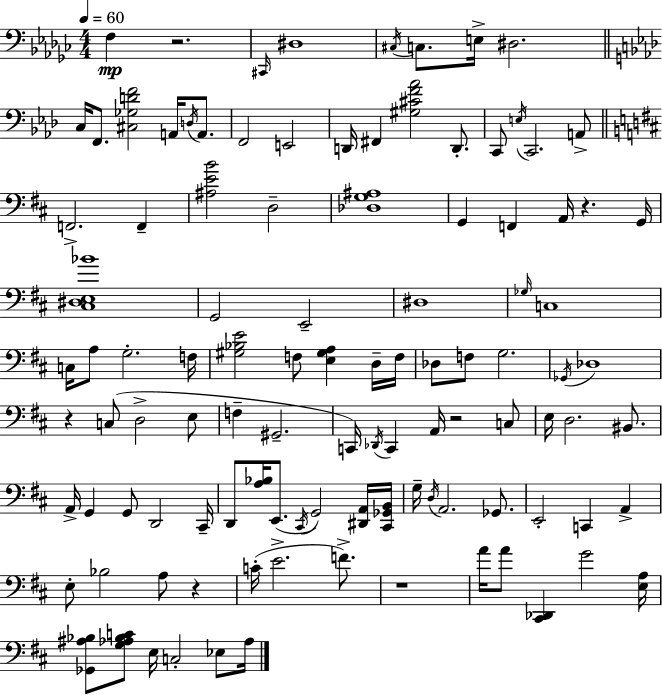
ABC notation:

X:1
T:
M:4/4
L:1/8
Q:1/4=60
K:Ebm clef=bass
!mp!F,2 z6 | {^C,,/2} ^D,8 | {/^C,/2} =C,3/2 !accent!=E,/2 ^D,6 ||
K:Ab clef=bass
C,/2 F,,3/2 [^C,_G,=DF]4 =A,,/2 {/=D,/2} =A,,3/2 | F,,4 =E,,4 | =D,,/2 ^F,,2 [^G,^C=FA]4 .=D,,3/2 | C,, {/=E,/2} C,,6 !accent!=A,, ||
K:Bm clef=bass
!accent!=F,,6 !tenuto!=F,,2 | [^A,EB]4 !tenuto!D,4 | [_D,G,^A,]8 | G,,2 =F,,2 A,,/2 z3 G,,/2 |
[C,^D,E,_B]8 | G,,4 !tenuto!E,,4 | ^D,8 | {_G,/2} =C,8 |
=C,/2 A, .G,6 =F,/2 | [^G,_B,E]4 =F, [E,^G,A,]2 !tenuto!D,/2 =F,/2 | _D, =F, G,6 | {/_G,,/2} _D,8 |
z2 (=C, !accent!D,4 E, | !tenuto!=F,2 !tenuto!^G,,6 | =C,,/2) {/_D,,/2} =C,,2 A,,/2 z4 =C, | E,/2 D,6 ^B,,3/2 |
!accent!A,,/2 G,,2 G,, D,,4 !tenuto!C,,/2 | D,, [A,_B,]/2 (E,,3/2 {/C,,/2} G,,4) [^D,,A,,]/2 [C,,_G,,=B,,]/2 | !tenuto!G,/2 {/D,/2} A,,6 _G,,3/2 | .E,,4 =C,,2 !accent!A,,2 |
.E, _B,4 A, z2 | (.=C/2 !accent!E6 !accent!=F3/2) | z8 | A/2 A [C,,_D,,]2 G4 [E,A,]/2 |
[_G,,^A,_B,] [=G,_A,_B,=C] E,/2 .=C,4 _E, _A,/2 |]